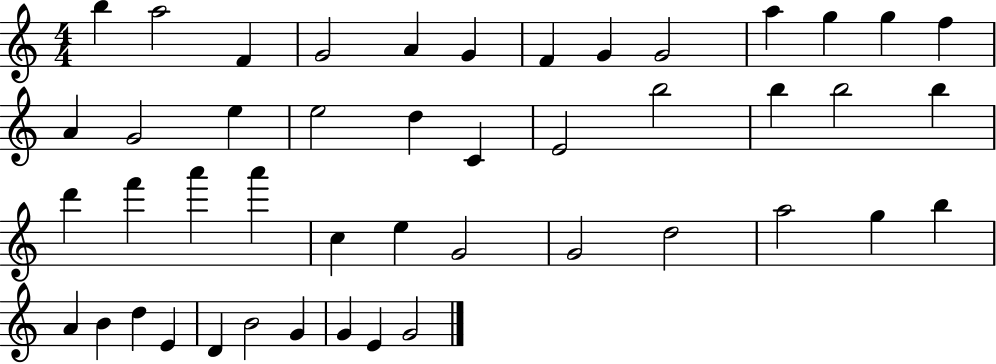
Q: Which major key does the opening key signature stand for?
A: C major